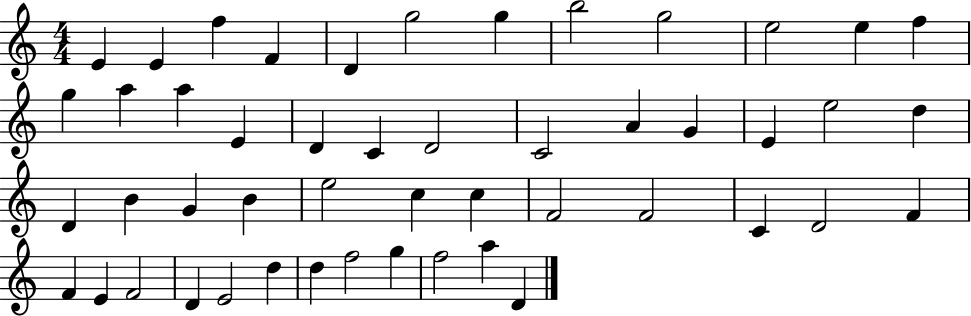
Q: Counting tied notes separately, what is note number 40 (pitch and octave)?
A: F4